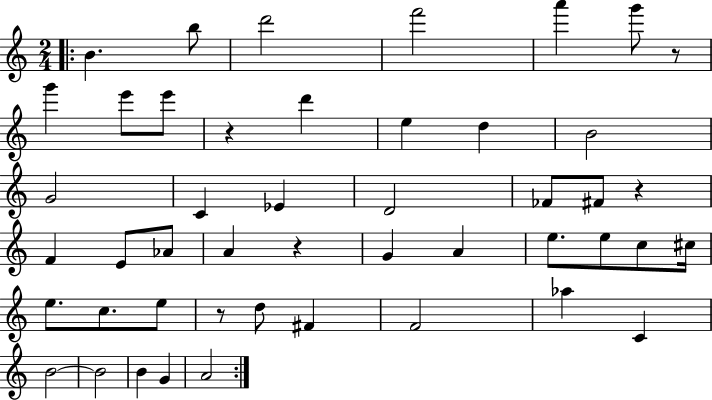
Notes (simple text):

B4/q. B5/e D6/h F6/h A6/q G6/e R/e G6/q E6/e E6/e R/q D6/q E5/q D5/q B4/h G4/h C4/q Eb4/q D4/h Fb4/e F#4/e R/q F4/q E4/e Ab4/e A4/q R/q G4/q A4/q E5/e. E5/e C5/e C#5/s E5/e. C5/e. E5/e R/e D5/e F#4/q F4/h Ab5/q C4/q B4/h B4/h B4/q G4/q A4/h